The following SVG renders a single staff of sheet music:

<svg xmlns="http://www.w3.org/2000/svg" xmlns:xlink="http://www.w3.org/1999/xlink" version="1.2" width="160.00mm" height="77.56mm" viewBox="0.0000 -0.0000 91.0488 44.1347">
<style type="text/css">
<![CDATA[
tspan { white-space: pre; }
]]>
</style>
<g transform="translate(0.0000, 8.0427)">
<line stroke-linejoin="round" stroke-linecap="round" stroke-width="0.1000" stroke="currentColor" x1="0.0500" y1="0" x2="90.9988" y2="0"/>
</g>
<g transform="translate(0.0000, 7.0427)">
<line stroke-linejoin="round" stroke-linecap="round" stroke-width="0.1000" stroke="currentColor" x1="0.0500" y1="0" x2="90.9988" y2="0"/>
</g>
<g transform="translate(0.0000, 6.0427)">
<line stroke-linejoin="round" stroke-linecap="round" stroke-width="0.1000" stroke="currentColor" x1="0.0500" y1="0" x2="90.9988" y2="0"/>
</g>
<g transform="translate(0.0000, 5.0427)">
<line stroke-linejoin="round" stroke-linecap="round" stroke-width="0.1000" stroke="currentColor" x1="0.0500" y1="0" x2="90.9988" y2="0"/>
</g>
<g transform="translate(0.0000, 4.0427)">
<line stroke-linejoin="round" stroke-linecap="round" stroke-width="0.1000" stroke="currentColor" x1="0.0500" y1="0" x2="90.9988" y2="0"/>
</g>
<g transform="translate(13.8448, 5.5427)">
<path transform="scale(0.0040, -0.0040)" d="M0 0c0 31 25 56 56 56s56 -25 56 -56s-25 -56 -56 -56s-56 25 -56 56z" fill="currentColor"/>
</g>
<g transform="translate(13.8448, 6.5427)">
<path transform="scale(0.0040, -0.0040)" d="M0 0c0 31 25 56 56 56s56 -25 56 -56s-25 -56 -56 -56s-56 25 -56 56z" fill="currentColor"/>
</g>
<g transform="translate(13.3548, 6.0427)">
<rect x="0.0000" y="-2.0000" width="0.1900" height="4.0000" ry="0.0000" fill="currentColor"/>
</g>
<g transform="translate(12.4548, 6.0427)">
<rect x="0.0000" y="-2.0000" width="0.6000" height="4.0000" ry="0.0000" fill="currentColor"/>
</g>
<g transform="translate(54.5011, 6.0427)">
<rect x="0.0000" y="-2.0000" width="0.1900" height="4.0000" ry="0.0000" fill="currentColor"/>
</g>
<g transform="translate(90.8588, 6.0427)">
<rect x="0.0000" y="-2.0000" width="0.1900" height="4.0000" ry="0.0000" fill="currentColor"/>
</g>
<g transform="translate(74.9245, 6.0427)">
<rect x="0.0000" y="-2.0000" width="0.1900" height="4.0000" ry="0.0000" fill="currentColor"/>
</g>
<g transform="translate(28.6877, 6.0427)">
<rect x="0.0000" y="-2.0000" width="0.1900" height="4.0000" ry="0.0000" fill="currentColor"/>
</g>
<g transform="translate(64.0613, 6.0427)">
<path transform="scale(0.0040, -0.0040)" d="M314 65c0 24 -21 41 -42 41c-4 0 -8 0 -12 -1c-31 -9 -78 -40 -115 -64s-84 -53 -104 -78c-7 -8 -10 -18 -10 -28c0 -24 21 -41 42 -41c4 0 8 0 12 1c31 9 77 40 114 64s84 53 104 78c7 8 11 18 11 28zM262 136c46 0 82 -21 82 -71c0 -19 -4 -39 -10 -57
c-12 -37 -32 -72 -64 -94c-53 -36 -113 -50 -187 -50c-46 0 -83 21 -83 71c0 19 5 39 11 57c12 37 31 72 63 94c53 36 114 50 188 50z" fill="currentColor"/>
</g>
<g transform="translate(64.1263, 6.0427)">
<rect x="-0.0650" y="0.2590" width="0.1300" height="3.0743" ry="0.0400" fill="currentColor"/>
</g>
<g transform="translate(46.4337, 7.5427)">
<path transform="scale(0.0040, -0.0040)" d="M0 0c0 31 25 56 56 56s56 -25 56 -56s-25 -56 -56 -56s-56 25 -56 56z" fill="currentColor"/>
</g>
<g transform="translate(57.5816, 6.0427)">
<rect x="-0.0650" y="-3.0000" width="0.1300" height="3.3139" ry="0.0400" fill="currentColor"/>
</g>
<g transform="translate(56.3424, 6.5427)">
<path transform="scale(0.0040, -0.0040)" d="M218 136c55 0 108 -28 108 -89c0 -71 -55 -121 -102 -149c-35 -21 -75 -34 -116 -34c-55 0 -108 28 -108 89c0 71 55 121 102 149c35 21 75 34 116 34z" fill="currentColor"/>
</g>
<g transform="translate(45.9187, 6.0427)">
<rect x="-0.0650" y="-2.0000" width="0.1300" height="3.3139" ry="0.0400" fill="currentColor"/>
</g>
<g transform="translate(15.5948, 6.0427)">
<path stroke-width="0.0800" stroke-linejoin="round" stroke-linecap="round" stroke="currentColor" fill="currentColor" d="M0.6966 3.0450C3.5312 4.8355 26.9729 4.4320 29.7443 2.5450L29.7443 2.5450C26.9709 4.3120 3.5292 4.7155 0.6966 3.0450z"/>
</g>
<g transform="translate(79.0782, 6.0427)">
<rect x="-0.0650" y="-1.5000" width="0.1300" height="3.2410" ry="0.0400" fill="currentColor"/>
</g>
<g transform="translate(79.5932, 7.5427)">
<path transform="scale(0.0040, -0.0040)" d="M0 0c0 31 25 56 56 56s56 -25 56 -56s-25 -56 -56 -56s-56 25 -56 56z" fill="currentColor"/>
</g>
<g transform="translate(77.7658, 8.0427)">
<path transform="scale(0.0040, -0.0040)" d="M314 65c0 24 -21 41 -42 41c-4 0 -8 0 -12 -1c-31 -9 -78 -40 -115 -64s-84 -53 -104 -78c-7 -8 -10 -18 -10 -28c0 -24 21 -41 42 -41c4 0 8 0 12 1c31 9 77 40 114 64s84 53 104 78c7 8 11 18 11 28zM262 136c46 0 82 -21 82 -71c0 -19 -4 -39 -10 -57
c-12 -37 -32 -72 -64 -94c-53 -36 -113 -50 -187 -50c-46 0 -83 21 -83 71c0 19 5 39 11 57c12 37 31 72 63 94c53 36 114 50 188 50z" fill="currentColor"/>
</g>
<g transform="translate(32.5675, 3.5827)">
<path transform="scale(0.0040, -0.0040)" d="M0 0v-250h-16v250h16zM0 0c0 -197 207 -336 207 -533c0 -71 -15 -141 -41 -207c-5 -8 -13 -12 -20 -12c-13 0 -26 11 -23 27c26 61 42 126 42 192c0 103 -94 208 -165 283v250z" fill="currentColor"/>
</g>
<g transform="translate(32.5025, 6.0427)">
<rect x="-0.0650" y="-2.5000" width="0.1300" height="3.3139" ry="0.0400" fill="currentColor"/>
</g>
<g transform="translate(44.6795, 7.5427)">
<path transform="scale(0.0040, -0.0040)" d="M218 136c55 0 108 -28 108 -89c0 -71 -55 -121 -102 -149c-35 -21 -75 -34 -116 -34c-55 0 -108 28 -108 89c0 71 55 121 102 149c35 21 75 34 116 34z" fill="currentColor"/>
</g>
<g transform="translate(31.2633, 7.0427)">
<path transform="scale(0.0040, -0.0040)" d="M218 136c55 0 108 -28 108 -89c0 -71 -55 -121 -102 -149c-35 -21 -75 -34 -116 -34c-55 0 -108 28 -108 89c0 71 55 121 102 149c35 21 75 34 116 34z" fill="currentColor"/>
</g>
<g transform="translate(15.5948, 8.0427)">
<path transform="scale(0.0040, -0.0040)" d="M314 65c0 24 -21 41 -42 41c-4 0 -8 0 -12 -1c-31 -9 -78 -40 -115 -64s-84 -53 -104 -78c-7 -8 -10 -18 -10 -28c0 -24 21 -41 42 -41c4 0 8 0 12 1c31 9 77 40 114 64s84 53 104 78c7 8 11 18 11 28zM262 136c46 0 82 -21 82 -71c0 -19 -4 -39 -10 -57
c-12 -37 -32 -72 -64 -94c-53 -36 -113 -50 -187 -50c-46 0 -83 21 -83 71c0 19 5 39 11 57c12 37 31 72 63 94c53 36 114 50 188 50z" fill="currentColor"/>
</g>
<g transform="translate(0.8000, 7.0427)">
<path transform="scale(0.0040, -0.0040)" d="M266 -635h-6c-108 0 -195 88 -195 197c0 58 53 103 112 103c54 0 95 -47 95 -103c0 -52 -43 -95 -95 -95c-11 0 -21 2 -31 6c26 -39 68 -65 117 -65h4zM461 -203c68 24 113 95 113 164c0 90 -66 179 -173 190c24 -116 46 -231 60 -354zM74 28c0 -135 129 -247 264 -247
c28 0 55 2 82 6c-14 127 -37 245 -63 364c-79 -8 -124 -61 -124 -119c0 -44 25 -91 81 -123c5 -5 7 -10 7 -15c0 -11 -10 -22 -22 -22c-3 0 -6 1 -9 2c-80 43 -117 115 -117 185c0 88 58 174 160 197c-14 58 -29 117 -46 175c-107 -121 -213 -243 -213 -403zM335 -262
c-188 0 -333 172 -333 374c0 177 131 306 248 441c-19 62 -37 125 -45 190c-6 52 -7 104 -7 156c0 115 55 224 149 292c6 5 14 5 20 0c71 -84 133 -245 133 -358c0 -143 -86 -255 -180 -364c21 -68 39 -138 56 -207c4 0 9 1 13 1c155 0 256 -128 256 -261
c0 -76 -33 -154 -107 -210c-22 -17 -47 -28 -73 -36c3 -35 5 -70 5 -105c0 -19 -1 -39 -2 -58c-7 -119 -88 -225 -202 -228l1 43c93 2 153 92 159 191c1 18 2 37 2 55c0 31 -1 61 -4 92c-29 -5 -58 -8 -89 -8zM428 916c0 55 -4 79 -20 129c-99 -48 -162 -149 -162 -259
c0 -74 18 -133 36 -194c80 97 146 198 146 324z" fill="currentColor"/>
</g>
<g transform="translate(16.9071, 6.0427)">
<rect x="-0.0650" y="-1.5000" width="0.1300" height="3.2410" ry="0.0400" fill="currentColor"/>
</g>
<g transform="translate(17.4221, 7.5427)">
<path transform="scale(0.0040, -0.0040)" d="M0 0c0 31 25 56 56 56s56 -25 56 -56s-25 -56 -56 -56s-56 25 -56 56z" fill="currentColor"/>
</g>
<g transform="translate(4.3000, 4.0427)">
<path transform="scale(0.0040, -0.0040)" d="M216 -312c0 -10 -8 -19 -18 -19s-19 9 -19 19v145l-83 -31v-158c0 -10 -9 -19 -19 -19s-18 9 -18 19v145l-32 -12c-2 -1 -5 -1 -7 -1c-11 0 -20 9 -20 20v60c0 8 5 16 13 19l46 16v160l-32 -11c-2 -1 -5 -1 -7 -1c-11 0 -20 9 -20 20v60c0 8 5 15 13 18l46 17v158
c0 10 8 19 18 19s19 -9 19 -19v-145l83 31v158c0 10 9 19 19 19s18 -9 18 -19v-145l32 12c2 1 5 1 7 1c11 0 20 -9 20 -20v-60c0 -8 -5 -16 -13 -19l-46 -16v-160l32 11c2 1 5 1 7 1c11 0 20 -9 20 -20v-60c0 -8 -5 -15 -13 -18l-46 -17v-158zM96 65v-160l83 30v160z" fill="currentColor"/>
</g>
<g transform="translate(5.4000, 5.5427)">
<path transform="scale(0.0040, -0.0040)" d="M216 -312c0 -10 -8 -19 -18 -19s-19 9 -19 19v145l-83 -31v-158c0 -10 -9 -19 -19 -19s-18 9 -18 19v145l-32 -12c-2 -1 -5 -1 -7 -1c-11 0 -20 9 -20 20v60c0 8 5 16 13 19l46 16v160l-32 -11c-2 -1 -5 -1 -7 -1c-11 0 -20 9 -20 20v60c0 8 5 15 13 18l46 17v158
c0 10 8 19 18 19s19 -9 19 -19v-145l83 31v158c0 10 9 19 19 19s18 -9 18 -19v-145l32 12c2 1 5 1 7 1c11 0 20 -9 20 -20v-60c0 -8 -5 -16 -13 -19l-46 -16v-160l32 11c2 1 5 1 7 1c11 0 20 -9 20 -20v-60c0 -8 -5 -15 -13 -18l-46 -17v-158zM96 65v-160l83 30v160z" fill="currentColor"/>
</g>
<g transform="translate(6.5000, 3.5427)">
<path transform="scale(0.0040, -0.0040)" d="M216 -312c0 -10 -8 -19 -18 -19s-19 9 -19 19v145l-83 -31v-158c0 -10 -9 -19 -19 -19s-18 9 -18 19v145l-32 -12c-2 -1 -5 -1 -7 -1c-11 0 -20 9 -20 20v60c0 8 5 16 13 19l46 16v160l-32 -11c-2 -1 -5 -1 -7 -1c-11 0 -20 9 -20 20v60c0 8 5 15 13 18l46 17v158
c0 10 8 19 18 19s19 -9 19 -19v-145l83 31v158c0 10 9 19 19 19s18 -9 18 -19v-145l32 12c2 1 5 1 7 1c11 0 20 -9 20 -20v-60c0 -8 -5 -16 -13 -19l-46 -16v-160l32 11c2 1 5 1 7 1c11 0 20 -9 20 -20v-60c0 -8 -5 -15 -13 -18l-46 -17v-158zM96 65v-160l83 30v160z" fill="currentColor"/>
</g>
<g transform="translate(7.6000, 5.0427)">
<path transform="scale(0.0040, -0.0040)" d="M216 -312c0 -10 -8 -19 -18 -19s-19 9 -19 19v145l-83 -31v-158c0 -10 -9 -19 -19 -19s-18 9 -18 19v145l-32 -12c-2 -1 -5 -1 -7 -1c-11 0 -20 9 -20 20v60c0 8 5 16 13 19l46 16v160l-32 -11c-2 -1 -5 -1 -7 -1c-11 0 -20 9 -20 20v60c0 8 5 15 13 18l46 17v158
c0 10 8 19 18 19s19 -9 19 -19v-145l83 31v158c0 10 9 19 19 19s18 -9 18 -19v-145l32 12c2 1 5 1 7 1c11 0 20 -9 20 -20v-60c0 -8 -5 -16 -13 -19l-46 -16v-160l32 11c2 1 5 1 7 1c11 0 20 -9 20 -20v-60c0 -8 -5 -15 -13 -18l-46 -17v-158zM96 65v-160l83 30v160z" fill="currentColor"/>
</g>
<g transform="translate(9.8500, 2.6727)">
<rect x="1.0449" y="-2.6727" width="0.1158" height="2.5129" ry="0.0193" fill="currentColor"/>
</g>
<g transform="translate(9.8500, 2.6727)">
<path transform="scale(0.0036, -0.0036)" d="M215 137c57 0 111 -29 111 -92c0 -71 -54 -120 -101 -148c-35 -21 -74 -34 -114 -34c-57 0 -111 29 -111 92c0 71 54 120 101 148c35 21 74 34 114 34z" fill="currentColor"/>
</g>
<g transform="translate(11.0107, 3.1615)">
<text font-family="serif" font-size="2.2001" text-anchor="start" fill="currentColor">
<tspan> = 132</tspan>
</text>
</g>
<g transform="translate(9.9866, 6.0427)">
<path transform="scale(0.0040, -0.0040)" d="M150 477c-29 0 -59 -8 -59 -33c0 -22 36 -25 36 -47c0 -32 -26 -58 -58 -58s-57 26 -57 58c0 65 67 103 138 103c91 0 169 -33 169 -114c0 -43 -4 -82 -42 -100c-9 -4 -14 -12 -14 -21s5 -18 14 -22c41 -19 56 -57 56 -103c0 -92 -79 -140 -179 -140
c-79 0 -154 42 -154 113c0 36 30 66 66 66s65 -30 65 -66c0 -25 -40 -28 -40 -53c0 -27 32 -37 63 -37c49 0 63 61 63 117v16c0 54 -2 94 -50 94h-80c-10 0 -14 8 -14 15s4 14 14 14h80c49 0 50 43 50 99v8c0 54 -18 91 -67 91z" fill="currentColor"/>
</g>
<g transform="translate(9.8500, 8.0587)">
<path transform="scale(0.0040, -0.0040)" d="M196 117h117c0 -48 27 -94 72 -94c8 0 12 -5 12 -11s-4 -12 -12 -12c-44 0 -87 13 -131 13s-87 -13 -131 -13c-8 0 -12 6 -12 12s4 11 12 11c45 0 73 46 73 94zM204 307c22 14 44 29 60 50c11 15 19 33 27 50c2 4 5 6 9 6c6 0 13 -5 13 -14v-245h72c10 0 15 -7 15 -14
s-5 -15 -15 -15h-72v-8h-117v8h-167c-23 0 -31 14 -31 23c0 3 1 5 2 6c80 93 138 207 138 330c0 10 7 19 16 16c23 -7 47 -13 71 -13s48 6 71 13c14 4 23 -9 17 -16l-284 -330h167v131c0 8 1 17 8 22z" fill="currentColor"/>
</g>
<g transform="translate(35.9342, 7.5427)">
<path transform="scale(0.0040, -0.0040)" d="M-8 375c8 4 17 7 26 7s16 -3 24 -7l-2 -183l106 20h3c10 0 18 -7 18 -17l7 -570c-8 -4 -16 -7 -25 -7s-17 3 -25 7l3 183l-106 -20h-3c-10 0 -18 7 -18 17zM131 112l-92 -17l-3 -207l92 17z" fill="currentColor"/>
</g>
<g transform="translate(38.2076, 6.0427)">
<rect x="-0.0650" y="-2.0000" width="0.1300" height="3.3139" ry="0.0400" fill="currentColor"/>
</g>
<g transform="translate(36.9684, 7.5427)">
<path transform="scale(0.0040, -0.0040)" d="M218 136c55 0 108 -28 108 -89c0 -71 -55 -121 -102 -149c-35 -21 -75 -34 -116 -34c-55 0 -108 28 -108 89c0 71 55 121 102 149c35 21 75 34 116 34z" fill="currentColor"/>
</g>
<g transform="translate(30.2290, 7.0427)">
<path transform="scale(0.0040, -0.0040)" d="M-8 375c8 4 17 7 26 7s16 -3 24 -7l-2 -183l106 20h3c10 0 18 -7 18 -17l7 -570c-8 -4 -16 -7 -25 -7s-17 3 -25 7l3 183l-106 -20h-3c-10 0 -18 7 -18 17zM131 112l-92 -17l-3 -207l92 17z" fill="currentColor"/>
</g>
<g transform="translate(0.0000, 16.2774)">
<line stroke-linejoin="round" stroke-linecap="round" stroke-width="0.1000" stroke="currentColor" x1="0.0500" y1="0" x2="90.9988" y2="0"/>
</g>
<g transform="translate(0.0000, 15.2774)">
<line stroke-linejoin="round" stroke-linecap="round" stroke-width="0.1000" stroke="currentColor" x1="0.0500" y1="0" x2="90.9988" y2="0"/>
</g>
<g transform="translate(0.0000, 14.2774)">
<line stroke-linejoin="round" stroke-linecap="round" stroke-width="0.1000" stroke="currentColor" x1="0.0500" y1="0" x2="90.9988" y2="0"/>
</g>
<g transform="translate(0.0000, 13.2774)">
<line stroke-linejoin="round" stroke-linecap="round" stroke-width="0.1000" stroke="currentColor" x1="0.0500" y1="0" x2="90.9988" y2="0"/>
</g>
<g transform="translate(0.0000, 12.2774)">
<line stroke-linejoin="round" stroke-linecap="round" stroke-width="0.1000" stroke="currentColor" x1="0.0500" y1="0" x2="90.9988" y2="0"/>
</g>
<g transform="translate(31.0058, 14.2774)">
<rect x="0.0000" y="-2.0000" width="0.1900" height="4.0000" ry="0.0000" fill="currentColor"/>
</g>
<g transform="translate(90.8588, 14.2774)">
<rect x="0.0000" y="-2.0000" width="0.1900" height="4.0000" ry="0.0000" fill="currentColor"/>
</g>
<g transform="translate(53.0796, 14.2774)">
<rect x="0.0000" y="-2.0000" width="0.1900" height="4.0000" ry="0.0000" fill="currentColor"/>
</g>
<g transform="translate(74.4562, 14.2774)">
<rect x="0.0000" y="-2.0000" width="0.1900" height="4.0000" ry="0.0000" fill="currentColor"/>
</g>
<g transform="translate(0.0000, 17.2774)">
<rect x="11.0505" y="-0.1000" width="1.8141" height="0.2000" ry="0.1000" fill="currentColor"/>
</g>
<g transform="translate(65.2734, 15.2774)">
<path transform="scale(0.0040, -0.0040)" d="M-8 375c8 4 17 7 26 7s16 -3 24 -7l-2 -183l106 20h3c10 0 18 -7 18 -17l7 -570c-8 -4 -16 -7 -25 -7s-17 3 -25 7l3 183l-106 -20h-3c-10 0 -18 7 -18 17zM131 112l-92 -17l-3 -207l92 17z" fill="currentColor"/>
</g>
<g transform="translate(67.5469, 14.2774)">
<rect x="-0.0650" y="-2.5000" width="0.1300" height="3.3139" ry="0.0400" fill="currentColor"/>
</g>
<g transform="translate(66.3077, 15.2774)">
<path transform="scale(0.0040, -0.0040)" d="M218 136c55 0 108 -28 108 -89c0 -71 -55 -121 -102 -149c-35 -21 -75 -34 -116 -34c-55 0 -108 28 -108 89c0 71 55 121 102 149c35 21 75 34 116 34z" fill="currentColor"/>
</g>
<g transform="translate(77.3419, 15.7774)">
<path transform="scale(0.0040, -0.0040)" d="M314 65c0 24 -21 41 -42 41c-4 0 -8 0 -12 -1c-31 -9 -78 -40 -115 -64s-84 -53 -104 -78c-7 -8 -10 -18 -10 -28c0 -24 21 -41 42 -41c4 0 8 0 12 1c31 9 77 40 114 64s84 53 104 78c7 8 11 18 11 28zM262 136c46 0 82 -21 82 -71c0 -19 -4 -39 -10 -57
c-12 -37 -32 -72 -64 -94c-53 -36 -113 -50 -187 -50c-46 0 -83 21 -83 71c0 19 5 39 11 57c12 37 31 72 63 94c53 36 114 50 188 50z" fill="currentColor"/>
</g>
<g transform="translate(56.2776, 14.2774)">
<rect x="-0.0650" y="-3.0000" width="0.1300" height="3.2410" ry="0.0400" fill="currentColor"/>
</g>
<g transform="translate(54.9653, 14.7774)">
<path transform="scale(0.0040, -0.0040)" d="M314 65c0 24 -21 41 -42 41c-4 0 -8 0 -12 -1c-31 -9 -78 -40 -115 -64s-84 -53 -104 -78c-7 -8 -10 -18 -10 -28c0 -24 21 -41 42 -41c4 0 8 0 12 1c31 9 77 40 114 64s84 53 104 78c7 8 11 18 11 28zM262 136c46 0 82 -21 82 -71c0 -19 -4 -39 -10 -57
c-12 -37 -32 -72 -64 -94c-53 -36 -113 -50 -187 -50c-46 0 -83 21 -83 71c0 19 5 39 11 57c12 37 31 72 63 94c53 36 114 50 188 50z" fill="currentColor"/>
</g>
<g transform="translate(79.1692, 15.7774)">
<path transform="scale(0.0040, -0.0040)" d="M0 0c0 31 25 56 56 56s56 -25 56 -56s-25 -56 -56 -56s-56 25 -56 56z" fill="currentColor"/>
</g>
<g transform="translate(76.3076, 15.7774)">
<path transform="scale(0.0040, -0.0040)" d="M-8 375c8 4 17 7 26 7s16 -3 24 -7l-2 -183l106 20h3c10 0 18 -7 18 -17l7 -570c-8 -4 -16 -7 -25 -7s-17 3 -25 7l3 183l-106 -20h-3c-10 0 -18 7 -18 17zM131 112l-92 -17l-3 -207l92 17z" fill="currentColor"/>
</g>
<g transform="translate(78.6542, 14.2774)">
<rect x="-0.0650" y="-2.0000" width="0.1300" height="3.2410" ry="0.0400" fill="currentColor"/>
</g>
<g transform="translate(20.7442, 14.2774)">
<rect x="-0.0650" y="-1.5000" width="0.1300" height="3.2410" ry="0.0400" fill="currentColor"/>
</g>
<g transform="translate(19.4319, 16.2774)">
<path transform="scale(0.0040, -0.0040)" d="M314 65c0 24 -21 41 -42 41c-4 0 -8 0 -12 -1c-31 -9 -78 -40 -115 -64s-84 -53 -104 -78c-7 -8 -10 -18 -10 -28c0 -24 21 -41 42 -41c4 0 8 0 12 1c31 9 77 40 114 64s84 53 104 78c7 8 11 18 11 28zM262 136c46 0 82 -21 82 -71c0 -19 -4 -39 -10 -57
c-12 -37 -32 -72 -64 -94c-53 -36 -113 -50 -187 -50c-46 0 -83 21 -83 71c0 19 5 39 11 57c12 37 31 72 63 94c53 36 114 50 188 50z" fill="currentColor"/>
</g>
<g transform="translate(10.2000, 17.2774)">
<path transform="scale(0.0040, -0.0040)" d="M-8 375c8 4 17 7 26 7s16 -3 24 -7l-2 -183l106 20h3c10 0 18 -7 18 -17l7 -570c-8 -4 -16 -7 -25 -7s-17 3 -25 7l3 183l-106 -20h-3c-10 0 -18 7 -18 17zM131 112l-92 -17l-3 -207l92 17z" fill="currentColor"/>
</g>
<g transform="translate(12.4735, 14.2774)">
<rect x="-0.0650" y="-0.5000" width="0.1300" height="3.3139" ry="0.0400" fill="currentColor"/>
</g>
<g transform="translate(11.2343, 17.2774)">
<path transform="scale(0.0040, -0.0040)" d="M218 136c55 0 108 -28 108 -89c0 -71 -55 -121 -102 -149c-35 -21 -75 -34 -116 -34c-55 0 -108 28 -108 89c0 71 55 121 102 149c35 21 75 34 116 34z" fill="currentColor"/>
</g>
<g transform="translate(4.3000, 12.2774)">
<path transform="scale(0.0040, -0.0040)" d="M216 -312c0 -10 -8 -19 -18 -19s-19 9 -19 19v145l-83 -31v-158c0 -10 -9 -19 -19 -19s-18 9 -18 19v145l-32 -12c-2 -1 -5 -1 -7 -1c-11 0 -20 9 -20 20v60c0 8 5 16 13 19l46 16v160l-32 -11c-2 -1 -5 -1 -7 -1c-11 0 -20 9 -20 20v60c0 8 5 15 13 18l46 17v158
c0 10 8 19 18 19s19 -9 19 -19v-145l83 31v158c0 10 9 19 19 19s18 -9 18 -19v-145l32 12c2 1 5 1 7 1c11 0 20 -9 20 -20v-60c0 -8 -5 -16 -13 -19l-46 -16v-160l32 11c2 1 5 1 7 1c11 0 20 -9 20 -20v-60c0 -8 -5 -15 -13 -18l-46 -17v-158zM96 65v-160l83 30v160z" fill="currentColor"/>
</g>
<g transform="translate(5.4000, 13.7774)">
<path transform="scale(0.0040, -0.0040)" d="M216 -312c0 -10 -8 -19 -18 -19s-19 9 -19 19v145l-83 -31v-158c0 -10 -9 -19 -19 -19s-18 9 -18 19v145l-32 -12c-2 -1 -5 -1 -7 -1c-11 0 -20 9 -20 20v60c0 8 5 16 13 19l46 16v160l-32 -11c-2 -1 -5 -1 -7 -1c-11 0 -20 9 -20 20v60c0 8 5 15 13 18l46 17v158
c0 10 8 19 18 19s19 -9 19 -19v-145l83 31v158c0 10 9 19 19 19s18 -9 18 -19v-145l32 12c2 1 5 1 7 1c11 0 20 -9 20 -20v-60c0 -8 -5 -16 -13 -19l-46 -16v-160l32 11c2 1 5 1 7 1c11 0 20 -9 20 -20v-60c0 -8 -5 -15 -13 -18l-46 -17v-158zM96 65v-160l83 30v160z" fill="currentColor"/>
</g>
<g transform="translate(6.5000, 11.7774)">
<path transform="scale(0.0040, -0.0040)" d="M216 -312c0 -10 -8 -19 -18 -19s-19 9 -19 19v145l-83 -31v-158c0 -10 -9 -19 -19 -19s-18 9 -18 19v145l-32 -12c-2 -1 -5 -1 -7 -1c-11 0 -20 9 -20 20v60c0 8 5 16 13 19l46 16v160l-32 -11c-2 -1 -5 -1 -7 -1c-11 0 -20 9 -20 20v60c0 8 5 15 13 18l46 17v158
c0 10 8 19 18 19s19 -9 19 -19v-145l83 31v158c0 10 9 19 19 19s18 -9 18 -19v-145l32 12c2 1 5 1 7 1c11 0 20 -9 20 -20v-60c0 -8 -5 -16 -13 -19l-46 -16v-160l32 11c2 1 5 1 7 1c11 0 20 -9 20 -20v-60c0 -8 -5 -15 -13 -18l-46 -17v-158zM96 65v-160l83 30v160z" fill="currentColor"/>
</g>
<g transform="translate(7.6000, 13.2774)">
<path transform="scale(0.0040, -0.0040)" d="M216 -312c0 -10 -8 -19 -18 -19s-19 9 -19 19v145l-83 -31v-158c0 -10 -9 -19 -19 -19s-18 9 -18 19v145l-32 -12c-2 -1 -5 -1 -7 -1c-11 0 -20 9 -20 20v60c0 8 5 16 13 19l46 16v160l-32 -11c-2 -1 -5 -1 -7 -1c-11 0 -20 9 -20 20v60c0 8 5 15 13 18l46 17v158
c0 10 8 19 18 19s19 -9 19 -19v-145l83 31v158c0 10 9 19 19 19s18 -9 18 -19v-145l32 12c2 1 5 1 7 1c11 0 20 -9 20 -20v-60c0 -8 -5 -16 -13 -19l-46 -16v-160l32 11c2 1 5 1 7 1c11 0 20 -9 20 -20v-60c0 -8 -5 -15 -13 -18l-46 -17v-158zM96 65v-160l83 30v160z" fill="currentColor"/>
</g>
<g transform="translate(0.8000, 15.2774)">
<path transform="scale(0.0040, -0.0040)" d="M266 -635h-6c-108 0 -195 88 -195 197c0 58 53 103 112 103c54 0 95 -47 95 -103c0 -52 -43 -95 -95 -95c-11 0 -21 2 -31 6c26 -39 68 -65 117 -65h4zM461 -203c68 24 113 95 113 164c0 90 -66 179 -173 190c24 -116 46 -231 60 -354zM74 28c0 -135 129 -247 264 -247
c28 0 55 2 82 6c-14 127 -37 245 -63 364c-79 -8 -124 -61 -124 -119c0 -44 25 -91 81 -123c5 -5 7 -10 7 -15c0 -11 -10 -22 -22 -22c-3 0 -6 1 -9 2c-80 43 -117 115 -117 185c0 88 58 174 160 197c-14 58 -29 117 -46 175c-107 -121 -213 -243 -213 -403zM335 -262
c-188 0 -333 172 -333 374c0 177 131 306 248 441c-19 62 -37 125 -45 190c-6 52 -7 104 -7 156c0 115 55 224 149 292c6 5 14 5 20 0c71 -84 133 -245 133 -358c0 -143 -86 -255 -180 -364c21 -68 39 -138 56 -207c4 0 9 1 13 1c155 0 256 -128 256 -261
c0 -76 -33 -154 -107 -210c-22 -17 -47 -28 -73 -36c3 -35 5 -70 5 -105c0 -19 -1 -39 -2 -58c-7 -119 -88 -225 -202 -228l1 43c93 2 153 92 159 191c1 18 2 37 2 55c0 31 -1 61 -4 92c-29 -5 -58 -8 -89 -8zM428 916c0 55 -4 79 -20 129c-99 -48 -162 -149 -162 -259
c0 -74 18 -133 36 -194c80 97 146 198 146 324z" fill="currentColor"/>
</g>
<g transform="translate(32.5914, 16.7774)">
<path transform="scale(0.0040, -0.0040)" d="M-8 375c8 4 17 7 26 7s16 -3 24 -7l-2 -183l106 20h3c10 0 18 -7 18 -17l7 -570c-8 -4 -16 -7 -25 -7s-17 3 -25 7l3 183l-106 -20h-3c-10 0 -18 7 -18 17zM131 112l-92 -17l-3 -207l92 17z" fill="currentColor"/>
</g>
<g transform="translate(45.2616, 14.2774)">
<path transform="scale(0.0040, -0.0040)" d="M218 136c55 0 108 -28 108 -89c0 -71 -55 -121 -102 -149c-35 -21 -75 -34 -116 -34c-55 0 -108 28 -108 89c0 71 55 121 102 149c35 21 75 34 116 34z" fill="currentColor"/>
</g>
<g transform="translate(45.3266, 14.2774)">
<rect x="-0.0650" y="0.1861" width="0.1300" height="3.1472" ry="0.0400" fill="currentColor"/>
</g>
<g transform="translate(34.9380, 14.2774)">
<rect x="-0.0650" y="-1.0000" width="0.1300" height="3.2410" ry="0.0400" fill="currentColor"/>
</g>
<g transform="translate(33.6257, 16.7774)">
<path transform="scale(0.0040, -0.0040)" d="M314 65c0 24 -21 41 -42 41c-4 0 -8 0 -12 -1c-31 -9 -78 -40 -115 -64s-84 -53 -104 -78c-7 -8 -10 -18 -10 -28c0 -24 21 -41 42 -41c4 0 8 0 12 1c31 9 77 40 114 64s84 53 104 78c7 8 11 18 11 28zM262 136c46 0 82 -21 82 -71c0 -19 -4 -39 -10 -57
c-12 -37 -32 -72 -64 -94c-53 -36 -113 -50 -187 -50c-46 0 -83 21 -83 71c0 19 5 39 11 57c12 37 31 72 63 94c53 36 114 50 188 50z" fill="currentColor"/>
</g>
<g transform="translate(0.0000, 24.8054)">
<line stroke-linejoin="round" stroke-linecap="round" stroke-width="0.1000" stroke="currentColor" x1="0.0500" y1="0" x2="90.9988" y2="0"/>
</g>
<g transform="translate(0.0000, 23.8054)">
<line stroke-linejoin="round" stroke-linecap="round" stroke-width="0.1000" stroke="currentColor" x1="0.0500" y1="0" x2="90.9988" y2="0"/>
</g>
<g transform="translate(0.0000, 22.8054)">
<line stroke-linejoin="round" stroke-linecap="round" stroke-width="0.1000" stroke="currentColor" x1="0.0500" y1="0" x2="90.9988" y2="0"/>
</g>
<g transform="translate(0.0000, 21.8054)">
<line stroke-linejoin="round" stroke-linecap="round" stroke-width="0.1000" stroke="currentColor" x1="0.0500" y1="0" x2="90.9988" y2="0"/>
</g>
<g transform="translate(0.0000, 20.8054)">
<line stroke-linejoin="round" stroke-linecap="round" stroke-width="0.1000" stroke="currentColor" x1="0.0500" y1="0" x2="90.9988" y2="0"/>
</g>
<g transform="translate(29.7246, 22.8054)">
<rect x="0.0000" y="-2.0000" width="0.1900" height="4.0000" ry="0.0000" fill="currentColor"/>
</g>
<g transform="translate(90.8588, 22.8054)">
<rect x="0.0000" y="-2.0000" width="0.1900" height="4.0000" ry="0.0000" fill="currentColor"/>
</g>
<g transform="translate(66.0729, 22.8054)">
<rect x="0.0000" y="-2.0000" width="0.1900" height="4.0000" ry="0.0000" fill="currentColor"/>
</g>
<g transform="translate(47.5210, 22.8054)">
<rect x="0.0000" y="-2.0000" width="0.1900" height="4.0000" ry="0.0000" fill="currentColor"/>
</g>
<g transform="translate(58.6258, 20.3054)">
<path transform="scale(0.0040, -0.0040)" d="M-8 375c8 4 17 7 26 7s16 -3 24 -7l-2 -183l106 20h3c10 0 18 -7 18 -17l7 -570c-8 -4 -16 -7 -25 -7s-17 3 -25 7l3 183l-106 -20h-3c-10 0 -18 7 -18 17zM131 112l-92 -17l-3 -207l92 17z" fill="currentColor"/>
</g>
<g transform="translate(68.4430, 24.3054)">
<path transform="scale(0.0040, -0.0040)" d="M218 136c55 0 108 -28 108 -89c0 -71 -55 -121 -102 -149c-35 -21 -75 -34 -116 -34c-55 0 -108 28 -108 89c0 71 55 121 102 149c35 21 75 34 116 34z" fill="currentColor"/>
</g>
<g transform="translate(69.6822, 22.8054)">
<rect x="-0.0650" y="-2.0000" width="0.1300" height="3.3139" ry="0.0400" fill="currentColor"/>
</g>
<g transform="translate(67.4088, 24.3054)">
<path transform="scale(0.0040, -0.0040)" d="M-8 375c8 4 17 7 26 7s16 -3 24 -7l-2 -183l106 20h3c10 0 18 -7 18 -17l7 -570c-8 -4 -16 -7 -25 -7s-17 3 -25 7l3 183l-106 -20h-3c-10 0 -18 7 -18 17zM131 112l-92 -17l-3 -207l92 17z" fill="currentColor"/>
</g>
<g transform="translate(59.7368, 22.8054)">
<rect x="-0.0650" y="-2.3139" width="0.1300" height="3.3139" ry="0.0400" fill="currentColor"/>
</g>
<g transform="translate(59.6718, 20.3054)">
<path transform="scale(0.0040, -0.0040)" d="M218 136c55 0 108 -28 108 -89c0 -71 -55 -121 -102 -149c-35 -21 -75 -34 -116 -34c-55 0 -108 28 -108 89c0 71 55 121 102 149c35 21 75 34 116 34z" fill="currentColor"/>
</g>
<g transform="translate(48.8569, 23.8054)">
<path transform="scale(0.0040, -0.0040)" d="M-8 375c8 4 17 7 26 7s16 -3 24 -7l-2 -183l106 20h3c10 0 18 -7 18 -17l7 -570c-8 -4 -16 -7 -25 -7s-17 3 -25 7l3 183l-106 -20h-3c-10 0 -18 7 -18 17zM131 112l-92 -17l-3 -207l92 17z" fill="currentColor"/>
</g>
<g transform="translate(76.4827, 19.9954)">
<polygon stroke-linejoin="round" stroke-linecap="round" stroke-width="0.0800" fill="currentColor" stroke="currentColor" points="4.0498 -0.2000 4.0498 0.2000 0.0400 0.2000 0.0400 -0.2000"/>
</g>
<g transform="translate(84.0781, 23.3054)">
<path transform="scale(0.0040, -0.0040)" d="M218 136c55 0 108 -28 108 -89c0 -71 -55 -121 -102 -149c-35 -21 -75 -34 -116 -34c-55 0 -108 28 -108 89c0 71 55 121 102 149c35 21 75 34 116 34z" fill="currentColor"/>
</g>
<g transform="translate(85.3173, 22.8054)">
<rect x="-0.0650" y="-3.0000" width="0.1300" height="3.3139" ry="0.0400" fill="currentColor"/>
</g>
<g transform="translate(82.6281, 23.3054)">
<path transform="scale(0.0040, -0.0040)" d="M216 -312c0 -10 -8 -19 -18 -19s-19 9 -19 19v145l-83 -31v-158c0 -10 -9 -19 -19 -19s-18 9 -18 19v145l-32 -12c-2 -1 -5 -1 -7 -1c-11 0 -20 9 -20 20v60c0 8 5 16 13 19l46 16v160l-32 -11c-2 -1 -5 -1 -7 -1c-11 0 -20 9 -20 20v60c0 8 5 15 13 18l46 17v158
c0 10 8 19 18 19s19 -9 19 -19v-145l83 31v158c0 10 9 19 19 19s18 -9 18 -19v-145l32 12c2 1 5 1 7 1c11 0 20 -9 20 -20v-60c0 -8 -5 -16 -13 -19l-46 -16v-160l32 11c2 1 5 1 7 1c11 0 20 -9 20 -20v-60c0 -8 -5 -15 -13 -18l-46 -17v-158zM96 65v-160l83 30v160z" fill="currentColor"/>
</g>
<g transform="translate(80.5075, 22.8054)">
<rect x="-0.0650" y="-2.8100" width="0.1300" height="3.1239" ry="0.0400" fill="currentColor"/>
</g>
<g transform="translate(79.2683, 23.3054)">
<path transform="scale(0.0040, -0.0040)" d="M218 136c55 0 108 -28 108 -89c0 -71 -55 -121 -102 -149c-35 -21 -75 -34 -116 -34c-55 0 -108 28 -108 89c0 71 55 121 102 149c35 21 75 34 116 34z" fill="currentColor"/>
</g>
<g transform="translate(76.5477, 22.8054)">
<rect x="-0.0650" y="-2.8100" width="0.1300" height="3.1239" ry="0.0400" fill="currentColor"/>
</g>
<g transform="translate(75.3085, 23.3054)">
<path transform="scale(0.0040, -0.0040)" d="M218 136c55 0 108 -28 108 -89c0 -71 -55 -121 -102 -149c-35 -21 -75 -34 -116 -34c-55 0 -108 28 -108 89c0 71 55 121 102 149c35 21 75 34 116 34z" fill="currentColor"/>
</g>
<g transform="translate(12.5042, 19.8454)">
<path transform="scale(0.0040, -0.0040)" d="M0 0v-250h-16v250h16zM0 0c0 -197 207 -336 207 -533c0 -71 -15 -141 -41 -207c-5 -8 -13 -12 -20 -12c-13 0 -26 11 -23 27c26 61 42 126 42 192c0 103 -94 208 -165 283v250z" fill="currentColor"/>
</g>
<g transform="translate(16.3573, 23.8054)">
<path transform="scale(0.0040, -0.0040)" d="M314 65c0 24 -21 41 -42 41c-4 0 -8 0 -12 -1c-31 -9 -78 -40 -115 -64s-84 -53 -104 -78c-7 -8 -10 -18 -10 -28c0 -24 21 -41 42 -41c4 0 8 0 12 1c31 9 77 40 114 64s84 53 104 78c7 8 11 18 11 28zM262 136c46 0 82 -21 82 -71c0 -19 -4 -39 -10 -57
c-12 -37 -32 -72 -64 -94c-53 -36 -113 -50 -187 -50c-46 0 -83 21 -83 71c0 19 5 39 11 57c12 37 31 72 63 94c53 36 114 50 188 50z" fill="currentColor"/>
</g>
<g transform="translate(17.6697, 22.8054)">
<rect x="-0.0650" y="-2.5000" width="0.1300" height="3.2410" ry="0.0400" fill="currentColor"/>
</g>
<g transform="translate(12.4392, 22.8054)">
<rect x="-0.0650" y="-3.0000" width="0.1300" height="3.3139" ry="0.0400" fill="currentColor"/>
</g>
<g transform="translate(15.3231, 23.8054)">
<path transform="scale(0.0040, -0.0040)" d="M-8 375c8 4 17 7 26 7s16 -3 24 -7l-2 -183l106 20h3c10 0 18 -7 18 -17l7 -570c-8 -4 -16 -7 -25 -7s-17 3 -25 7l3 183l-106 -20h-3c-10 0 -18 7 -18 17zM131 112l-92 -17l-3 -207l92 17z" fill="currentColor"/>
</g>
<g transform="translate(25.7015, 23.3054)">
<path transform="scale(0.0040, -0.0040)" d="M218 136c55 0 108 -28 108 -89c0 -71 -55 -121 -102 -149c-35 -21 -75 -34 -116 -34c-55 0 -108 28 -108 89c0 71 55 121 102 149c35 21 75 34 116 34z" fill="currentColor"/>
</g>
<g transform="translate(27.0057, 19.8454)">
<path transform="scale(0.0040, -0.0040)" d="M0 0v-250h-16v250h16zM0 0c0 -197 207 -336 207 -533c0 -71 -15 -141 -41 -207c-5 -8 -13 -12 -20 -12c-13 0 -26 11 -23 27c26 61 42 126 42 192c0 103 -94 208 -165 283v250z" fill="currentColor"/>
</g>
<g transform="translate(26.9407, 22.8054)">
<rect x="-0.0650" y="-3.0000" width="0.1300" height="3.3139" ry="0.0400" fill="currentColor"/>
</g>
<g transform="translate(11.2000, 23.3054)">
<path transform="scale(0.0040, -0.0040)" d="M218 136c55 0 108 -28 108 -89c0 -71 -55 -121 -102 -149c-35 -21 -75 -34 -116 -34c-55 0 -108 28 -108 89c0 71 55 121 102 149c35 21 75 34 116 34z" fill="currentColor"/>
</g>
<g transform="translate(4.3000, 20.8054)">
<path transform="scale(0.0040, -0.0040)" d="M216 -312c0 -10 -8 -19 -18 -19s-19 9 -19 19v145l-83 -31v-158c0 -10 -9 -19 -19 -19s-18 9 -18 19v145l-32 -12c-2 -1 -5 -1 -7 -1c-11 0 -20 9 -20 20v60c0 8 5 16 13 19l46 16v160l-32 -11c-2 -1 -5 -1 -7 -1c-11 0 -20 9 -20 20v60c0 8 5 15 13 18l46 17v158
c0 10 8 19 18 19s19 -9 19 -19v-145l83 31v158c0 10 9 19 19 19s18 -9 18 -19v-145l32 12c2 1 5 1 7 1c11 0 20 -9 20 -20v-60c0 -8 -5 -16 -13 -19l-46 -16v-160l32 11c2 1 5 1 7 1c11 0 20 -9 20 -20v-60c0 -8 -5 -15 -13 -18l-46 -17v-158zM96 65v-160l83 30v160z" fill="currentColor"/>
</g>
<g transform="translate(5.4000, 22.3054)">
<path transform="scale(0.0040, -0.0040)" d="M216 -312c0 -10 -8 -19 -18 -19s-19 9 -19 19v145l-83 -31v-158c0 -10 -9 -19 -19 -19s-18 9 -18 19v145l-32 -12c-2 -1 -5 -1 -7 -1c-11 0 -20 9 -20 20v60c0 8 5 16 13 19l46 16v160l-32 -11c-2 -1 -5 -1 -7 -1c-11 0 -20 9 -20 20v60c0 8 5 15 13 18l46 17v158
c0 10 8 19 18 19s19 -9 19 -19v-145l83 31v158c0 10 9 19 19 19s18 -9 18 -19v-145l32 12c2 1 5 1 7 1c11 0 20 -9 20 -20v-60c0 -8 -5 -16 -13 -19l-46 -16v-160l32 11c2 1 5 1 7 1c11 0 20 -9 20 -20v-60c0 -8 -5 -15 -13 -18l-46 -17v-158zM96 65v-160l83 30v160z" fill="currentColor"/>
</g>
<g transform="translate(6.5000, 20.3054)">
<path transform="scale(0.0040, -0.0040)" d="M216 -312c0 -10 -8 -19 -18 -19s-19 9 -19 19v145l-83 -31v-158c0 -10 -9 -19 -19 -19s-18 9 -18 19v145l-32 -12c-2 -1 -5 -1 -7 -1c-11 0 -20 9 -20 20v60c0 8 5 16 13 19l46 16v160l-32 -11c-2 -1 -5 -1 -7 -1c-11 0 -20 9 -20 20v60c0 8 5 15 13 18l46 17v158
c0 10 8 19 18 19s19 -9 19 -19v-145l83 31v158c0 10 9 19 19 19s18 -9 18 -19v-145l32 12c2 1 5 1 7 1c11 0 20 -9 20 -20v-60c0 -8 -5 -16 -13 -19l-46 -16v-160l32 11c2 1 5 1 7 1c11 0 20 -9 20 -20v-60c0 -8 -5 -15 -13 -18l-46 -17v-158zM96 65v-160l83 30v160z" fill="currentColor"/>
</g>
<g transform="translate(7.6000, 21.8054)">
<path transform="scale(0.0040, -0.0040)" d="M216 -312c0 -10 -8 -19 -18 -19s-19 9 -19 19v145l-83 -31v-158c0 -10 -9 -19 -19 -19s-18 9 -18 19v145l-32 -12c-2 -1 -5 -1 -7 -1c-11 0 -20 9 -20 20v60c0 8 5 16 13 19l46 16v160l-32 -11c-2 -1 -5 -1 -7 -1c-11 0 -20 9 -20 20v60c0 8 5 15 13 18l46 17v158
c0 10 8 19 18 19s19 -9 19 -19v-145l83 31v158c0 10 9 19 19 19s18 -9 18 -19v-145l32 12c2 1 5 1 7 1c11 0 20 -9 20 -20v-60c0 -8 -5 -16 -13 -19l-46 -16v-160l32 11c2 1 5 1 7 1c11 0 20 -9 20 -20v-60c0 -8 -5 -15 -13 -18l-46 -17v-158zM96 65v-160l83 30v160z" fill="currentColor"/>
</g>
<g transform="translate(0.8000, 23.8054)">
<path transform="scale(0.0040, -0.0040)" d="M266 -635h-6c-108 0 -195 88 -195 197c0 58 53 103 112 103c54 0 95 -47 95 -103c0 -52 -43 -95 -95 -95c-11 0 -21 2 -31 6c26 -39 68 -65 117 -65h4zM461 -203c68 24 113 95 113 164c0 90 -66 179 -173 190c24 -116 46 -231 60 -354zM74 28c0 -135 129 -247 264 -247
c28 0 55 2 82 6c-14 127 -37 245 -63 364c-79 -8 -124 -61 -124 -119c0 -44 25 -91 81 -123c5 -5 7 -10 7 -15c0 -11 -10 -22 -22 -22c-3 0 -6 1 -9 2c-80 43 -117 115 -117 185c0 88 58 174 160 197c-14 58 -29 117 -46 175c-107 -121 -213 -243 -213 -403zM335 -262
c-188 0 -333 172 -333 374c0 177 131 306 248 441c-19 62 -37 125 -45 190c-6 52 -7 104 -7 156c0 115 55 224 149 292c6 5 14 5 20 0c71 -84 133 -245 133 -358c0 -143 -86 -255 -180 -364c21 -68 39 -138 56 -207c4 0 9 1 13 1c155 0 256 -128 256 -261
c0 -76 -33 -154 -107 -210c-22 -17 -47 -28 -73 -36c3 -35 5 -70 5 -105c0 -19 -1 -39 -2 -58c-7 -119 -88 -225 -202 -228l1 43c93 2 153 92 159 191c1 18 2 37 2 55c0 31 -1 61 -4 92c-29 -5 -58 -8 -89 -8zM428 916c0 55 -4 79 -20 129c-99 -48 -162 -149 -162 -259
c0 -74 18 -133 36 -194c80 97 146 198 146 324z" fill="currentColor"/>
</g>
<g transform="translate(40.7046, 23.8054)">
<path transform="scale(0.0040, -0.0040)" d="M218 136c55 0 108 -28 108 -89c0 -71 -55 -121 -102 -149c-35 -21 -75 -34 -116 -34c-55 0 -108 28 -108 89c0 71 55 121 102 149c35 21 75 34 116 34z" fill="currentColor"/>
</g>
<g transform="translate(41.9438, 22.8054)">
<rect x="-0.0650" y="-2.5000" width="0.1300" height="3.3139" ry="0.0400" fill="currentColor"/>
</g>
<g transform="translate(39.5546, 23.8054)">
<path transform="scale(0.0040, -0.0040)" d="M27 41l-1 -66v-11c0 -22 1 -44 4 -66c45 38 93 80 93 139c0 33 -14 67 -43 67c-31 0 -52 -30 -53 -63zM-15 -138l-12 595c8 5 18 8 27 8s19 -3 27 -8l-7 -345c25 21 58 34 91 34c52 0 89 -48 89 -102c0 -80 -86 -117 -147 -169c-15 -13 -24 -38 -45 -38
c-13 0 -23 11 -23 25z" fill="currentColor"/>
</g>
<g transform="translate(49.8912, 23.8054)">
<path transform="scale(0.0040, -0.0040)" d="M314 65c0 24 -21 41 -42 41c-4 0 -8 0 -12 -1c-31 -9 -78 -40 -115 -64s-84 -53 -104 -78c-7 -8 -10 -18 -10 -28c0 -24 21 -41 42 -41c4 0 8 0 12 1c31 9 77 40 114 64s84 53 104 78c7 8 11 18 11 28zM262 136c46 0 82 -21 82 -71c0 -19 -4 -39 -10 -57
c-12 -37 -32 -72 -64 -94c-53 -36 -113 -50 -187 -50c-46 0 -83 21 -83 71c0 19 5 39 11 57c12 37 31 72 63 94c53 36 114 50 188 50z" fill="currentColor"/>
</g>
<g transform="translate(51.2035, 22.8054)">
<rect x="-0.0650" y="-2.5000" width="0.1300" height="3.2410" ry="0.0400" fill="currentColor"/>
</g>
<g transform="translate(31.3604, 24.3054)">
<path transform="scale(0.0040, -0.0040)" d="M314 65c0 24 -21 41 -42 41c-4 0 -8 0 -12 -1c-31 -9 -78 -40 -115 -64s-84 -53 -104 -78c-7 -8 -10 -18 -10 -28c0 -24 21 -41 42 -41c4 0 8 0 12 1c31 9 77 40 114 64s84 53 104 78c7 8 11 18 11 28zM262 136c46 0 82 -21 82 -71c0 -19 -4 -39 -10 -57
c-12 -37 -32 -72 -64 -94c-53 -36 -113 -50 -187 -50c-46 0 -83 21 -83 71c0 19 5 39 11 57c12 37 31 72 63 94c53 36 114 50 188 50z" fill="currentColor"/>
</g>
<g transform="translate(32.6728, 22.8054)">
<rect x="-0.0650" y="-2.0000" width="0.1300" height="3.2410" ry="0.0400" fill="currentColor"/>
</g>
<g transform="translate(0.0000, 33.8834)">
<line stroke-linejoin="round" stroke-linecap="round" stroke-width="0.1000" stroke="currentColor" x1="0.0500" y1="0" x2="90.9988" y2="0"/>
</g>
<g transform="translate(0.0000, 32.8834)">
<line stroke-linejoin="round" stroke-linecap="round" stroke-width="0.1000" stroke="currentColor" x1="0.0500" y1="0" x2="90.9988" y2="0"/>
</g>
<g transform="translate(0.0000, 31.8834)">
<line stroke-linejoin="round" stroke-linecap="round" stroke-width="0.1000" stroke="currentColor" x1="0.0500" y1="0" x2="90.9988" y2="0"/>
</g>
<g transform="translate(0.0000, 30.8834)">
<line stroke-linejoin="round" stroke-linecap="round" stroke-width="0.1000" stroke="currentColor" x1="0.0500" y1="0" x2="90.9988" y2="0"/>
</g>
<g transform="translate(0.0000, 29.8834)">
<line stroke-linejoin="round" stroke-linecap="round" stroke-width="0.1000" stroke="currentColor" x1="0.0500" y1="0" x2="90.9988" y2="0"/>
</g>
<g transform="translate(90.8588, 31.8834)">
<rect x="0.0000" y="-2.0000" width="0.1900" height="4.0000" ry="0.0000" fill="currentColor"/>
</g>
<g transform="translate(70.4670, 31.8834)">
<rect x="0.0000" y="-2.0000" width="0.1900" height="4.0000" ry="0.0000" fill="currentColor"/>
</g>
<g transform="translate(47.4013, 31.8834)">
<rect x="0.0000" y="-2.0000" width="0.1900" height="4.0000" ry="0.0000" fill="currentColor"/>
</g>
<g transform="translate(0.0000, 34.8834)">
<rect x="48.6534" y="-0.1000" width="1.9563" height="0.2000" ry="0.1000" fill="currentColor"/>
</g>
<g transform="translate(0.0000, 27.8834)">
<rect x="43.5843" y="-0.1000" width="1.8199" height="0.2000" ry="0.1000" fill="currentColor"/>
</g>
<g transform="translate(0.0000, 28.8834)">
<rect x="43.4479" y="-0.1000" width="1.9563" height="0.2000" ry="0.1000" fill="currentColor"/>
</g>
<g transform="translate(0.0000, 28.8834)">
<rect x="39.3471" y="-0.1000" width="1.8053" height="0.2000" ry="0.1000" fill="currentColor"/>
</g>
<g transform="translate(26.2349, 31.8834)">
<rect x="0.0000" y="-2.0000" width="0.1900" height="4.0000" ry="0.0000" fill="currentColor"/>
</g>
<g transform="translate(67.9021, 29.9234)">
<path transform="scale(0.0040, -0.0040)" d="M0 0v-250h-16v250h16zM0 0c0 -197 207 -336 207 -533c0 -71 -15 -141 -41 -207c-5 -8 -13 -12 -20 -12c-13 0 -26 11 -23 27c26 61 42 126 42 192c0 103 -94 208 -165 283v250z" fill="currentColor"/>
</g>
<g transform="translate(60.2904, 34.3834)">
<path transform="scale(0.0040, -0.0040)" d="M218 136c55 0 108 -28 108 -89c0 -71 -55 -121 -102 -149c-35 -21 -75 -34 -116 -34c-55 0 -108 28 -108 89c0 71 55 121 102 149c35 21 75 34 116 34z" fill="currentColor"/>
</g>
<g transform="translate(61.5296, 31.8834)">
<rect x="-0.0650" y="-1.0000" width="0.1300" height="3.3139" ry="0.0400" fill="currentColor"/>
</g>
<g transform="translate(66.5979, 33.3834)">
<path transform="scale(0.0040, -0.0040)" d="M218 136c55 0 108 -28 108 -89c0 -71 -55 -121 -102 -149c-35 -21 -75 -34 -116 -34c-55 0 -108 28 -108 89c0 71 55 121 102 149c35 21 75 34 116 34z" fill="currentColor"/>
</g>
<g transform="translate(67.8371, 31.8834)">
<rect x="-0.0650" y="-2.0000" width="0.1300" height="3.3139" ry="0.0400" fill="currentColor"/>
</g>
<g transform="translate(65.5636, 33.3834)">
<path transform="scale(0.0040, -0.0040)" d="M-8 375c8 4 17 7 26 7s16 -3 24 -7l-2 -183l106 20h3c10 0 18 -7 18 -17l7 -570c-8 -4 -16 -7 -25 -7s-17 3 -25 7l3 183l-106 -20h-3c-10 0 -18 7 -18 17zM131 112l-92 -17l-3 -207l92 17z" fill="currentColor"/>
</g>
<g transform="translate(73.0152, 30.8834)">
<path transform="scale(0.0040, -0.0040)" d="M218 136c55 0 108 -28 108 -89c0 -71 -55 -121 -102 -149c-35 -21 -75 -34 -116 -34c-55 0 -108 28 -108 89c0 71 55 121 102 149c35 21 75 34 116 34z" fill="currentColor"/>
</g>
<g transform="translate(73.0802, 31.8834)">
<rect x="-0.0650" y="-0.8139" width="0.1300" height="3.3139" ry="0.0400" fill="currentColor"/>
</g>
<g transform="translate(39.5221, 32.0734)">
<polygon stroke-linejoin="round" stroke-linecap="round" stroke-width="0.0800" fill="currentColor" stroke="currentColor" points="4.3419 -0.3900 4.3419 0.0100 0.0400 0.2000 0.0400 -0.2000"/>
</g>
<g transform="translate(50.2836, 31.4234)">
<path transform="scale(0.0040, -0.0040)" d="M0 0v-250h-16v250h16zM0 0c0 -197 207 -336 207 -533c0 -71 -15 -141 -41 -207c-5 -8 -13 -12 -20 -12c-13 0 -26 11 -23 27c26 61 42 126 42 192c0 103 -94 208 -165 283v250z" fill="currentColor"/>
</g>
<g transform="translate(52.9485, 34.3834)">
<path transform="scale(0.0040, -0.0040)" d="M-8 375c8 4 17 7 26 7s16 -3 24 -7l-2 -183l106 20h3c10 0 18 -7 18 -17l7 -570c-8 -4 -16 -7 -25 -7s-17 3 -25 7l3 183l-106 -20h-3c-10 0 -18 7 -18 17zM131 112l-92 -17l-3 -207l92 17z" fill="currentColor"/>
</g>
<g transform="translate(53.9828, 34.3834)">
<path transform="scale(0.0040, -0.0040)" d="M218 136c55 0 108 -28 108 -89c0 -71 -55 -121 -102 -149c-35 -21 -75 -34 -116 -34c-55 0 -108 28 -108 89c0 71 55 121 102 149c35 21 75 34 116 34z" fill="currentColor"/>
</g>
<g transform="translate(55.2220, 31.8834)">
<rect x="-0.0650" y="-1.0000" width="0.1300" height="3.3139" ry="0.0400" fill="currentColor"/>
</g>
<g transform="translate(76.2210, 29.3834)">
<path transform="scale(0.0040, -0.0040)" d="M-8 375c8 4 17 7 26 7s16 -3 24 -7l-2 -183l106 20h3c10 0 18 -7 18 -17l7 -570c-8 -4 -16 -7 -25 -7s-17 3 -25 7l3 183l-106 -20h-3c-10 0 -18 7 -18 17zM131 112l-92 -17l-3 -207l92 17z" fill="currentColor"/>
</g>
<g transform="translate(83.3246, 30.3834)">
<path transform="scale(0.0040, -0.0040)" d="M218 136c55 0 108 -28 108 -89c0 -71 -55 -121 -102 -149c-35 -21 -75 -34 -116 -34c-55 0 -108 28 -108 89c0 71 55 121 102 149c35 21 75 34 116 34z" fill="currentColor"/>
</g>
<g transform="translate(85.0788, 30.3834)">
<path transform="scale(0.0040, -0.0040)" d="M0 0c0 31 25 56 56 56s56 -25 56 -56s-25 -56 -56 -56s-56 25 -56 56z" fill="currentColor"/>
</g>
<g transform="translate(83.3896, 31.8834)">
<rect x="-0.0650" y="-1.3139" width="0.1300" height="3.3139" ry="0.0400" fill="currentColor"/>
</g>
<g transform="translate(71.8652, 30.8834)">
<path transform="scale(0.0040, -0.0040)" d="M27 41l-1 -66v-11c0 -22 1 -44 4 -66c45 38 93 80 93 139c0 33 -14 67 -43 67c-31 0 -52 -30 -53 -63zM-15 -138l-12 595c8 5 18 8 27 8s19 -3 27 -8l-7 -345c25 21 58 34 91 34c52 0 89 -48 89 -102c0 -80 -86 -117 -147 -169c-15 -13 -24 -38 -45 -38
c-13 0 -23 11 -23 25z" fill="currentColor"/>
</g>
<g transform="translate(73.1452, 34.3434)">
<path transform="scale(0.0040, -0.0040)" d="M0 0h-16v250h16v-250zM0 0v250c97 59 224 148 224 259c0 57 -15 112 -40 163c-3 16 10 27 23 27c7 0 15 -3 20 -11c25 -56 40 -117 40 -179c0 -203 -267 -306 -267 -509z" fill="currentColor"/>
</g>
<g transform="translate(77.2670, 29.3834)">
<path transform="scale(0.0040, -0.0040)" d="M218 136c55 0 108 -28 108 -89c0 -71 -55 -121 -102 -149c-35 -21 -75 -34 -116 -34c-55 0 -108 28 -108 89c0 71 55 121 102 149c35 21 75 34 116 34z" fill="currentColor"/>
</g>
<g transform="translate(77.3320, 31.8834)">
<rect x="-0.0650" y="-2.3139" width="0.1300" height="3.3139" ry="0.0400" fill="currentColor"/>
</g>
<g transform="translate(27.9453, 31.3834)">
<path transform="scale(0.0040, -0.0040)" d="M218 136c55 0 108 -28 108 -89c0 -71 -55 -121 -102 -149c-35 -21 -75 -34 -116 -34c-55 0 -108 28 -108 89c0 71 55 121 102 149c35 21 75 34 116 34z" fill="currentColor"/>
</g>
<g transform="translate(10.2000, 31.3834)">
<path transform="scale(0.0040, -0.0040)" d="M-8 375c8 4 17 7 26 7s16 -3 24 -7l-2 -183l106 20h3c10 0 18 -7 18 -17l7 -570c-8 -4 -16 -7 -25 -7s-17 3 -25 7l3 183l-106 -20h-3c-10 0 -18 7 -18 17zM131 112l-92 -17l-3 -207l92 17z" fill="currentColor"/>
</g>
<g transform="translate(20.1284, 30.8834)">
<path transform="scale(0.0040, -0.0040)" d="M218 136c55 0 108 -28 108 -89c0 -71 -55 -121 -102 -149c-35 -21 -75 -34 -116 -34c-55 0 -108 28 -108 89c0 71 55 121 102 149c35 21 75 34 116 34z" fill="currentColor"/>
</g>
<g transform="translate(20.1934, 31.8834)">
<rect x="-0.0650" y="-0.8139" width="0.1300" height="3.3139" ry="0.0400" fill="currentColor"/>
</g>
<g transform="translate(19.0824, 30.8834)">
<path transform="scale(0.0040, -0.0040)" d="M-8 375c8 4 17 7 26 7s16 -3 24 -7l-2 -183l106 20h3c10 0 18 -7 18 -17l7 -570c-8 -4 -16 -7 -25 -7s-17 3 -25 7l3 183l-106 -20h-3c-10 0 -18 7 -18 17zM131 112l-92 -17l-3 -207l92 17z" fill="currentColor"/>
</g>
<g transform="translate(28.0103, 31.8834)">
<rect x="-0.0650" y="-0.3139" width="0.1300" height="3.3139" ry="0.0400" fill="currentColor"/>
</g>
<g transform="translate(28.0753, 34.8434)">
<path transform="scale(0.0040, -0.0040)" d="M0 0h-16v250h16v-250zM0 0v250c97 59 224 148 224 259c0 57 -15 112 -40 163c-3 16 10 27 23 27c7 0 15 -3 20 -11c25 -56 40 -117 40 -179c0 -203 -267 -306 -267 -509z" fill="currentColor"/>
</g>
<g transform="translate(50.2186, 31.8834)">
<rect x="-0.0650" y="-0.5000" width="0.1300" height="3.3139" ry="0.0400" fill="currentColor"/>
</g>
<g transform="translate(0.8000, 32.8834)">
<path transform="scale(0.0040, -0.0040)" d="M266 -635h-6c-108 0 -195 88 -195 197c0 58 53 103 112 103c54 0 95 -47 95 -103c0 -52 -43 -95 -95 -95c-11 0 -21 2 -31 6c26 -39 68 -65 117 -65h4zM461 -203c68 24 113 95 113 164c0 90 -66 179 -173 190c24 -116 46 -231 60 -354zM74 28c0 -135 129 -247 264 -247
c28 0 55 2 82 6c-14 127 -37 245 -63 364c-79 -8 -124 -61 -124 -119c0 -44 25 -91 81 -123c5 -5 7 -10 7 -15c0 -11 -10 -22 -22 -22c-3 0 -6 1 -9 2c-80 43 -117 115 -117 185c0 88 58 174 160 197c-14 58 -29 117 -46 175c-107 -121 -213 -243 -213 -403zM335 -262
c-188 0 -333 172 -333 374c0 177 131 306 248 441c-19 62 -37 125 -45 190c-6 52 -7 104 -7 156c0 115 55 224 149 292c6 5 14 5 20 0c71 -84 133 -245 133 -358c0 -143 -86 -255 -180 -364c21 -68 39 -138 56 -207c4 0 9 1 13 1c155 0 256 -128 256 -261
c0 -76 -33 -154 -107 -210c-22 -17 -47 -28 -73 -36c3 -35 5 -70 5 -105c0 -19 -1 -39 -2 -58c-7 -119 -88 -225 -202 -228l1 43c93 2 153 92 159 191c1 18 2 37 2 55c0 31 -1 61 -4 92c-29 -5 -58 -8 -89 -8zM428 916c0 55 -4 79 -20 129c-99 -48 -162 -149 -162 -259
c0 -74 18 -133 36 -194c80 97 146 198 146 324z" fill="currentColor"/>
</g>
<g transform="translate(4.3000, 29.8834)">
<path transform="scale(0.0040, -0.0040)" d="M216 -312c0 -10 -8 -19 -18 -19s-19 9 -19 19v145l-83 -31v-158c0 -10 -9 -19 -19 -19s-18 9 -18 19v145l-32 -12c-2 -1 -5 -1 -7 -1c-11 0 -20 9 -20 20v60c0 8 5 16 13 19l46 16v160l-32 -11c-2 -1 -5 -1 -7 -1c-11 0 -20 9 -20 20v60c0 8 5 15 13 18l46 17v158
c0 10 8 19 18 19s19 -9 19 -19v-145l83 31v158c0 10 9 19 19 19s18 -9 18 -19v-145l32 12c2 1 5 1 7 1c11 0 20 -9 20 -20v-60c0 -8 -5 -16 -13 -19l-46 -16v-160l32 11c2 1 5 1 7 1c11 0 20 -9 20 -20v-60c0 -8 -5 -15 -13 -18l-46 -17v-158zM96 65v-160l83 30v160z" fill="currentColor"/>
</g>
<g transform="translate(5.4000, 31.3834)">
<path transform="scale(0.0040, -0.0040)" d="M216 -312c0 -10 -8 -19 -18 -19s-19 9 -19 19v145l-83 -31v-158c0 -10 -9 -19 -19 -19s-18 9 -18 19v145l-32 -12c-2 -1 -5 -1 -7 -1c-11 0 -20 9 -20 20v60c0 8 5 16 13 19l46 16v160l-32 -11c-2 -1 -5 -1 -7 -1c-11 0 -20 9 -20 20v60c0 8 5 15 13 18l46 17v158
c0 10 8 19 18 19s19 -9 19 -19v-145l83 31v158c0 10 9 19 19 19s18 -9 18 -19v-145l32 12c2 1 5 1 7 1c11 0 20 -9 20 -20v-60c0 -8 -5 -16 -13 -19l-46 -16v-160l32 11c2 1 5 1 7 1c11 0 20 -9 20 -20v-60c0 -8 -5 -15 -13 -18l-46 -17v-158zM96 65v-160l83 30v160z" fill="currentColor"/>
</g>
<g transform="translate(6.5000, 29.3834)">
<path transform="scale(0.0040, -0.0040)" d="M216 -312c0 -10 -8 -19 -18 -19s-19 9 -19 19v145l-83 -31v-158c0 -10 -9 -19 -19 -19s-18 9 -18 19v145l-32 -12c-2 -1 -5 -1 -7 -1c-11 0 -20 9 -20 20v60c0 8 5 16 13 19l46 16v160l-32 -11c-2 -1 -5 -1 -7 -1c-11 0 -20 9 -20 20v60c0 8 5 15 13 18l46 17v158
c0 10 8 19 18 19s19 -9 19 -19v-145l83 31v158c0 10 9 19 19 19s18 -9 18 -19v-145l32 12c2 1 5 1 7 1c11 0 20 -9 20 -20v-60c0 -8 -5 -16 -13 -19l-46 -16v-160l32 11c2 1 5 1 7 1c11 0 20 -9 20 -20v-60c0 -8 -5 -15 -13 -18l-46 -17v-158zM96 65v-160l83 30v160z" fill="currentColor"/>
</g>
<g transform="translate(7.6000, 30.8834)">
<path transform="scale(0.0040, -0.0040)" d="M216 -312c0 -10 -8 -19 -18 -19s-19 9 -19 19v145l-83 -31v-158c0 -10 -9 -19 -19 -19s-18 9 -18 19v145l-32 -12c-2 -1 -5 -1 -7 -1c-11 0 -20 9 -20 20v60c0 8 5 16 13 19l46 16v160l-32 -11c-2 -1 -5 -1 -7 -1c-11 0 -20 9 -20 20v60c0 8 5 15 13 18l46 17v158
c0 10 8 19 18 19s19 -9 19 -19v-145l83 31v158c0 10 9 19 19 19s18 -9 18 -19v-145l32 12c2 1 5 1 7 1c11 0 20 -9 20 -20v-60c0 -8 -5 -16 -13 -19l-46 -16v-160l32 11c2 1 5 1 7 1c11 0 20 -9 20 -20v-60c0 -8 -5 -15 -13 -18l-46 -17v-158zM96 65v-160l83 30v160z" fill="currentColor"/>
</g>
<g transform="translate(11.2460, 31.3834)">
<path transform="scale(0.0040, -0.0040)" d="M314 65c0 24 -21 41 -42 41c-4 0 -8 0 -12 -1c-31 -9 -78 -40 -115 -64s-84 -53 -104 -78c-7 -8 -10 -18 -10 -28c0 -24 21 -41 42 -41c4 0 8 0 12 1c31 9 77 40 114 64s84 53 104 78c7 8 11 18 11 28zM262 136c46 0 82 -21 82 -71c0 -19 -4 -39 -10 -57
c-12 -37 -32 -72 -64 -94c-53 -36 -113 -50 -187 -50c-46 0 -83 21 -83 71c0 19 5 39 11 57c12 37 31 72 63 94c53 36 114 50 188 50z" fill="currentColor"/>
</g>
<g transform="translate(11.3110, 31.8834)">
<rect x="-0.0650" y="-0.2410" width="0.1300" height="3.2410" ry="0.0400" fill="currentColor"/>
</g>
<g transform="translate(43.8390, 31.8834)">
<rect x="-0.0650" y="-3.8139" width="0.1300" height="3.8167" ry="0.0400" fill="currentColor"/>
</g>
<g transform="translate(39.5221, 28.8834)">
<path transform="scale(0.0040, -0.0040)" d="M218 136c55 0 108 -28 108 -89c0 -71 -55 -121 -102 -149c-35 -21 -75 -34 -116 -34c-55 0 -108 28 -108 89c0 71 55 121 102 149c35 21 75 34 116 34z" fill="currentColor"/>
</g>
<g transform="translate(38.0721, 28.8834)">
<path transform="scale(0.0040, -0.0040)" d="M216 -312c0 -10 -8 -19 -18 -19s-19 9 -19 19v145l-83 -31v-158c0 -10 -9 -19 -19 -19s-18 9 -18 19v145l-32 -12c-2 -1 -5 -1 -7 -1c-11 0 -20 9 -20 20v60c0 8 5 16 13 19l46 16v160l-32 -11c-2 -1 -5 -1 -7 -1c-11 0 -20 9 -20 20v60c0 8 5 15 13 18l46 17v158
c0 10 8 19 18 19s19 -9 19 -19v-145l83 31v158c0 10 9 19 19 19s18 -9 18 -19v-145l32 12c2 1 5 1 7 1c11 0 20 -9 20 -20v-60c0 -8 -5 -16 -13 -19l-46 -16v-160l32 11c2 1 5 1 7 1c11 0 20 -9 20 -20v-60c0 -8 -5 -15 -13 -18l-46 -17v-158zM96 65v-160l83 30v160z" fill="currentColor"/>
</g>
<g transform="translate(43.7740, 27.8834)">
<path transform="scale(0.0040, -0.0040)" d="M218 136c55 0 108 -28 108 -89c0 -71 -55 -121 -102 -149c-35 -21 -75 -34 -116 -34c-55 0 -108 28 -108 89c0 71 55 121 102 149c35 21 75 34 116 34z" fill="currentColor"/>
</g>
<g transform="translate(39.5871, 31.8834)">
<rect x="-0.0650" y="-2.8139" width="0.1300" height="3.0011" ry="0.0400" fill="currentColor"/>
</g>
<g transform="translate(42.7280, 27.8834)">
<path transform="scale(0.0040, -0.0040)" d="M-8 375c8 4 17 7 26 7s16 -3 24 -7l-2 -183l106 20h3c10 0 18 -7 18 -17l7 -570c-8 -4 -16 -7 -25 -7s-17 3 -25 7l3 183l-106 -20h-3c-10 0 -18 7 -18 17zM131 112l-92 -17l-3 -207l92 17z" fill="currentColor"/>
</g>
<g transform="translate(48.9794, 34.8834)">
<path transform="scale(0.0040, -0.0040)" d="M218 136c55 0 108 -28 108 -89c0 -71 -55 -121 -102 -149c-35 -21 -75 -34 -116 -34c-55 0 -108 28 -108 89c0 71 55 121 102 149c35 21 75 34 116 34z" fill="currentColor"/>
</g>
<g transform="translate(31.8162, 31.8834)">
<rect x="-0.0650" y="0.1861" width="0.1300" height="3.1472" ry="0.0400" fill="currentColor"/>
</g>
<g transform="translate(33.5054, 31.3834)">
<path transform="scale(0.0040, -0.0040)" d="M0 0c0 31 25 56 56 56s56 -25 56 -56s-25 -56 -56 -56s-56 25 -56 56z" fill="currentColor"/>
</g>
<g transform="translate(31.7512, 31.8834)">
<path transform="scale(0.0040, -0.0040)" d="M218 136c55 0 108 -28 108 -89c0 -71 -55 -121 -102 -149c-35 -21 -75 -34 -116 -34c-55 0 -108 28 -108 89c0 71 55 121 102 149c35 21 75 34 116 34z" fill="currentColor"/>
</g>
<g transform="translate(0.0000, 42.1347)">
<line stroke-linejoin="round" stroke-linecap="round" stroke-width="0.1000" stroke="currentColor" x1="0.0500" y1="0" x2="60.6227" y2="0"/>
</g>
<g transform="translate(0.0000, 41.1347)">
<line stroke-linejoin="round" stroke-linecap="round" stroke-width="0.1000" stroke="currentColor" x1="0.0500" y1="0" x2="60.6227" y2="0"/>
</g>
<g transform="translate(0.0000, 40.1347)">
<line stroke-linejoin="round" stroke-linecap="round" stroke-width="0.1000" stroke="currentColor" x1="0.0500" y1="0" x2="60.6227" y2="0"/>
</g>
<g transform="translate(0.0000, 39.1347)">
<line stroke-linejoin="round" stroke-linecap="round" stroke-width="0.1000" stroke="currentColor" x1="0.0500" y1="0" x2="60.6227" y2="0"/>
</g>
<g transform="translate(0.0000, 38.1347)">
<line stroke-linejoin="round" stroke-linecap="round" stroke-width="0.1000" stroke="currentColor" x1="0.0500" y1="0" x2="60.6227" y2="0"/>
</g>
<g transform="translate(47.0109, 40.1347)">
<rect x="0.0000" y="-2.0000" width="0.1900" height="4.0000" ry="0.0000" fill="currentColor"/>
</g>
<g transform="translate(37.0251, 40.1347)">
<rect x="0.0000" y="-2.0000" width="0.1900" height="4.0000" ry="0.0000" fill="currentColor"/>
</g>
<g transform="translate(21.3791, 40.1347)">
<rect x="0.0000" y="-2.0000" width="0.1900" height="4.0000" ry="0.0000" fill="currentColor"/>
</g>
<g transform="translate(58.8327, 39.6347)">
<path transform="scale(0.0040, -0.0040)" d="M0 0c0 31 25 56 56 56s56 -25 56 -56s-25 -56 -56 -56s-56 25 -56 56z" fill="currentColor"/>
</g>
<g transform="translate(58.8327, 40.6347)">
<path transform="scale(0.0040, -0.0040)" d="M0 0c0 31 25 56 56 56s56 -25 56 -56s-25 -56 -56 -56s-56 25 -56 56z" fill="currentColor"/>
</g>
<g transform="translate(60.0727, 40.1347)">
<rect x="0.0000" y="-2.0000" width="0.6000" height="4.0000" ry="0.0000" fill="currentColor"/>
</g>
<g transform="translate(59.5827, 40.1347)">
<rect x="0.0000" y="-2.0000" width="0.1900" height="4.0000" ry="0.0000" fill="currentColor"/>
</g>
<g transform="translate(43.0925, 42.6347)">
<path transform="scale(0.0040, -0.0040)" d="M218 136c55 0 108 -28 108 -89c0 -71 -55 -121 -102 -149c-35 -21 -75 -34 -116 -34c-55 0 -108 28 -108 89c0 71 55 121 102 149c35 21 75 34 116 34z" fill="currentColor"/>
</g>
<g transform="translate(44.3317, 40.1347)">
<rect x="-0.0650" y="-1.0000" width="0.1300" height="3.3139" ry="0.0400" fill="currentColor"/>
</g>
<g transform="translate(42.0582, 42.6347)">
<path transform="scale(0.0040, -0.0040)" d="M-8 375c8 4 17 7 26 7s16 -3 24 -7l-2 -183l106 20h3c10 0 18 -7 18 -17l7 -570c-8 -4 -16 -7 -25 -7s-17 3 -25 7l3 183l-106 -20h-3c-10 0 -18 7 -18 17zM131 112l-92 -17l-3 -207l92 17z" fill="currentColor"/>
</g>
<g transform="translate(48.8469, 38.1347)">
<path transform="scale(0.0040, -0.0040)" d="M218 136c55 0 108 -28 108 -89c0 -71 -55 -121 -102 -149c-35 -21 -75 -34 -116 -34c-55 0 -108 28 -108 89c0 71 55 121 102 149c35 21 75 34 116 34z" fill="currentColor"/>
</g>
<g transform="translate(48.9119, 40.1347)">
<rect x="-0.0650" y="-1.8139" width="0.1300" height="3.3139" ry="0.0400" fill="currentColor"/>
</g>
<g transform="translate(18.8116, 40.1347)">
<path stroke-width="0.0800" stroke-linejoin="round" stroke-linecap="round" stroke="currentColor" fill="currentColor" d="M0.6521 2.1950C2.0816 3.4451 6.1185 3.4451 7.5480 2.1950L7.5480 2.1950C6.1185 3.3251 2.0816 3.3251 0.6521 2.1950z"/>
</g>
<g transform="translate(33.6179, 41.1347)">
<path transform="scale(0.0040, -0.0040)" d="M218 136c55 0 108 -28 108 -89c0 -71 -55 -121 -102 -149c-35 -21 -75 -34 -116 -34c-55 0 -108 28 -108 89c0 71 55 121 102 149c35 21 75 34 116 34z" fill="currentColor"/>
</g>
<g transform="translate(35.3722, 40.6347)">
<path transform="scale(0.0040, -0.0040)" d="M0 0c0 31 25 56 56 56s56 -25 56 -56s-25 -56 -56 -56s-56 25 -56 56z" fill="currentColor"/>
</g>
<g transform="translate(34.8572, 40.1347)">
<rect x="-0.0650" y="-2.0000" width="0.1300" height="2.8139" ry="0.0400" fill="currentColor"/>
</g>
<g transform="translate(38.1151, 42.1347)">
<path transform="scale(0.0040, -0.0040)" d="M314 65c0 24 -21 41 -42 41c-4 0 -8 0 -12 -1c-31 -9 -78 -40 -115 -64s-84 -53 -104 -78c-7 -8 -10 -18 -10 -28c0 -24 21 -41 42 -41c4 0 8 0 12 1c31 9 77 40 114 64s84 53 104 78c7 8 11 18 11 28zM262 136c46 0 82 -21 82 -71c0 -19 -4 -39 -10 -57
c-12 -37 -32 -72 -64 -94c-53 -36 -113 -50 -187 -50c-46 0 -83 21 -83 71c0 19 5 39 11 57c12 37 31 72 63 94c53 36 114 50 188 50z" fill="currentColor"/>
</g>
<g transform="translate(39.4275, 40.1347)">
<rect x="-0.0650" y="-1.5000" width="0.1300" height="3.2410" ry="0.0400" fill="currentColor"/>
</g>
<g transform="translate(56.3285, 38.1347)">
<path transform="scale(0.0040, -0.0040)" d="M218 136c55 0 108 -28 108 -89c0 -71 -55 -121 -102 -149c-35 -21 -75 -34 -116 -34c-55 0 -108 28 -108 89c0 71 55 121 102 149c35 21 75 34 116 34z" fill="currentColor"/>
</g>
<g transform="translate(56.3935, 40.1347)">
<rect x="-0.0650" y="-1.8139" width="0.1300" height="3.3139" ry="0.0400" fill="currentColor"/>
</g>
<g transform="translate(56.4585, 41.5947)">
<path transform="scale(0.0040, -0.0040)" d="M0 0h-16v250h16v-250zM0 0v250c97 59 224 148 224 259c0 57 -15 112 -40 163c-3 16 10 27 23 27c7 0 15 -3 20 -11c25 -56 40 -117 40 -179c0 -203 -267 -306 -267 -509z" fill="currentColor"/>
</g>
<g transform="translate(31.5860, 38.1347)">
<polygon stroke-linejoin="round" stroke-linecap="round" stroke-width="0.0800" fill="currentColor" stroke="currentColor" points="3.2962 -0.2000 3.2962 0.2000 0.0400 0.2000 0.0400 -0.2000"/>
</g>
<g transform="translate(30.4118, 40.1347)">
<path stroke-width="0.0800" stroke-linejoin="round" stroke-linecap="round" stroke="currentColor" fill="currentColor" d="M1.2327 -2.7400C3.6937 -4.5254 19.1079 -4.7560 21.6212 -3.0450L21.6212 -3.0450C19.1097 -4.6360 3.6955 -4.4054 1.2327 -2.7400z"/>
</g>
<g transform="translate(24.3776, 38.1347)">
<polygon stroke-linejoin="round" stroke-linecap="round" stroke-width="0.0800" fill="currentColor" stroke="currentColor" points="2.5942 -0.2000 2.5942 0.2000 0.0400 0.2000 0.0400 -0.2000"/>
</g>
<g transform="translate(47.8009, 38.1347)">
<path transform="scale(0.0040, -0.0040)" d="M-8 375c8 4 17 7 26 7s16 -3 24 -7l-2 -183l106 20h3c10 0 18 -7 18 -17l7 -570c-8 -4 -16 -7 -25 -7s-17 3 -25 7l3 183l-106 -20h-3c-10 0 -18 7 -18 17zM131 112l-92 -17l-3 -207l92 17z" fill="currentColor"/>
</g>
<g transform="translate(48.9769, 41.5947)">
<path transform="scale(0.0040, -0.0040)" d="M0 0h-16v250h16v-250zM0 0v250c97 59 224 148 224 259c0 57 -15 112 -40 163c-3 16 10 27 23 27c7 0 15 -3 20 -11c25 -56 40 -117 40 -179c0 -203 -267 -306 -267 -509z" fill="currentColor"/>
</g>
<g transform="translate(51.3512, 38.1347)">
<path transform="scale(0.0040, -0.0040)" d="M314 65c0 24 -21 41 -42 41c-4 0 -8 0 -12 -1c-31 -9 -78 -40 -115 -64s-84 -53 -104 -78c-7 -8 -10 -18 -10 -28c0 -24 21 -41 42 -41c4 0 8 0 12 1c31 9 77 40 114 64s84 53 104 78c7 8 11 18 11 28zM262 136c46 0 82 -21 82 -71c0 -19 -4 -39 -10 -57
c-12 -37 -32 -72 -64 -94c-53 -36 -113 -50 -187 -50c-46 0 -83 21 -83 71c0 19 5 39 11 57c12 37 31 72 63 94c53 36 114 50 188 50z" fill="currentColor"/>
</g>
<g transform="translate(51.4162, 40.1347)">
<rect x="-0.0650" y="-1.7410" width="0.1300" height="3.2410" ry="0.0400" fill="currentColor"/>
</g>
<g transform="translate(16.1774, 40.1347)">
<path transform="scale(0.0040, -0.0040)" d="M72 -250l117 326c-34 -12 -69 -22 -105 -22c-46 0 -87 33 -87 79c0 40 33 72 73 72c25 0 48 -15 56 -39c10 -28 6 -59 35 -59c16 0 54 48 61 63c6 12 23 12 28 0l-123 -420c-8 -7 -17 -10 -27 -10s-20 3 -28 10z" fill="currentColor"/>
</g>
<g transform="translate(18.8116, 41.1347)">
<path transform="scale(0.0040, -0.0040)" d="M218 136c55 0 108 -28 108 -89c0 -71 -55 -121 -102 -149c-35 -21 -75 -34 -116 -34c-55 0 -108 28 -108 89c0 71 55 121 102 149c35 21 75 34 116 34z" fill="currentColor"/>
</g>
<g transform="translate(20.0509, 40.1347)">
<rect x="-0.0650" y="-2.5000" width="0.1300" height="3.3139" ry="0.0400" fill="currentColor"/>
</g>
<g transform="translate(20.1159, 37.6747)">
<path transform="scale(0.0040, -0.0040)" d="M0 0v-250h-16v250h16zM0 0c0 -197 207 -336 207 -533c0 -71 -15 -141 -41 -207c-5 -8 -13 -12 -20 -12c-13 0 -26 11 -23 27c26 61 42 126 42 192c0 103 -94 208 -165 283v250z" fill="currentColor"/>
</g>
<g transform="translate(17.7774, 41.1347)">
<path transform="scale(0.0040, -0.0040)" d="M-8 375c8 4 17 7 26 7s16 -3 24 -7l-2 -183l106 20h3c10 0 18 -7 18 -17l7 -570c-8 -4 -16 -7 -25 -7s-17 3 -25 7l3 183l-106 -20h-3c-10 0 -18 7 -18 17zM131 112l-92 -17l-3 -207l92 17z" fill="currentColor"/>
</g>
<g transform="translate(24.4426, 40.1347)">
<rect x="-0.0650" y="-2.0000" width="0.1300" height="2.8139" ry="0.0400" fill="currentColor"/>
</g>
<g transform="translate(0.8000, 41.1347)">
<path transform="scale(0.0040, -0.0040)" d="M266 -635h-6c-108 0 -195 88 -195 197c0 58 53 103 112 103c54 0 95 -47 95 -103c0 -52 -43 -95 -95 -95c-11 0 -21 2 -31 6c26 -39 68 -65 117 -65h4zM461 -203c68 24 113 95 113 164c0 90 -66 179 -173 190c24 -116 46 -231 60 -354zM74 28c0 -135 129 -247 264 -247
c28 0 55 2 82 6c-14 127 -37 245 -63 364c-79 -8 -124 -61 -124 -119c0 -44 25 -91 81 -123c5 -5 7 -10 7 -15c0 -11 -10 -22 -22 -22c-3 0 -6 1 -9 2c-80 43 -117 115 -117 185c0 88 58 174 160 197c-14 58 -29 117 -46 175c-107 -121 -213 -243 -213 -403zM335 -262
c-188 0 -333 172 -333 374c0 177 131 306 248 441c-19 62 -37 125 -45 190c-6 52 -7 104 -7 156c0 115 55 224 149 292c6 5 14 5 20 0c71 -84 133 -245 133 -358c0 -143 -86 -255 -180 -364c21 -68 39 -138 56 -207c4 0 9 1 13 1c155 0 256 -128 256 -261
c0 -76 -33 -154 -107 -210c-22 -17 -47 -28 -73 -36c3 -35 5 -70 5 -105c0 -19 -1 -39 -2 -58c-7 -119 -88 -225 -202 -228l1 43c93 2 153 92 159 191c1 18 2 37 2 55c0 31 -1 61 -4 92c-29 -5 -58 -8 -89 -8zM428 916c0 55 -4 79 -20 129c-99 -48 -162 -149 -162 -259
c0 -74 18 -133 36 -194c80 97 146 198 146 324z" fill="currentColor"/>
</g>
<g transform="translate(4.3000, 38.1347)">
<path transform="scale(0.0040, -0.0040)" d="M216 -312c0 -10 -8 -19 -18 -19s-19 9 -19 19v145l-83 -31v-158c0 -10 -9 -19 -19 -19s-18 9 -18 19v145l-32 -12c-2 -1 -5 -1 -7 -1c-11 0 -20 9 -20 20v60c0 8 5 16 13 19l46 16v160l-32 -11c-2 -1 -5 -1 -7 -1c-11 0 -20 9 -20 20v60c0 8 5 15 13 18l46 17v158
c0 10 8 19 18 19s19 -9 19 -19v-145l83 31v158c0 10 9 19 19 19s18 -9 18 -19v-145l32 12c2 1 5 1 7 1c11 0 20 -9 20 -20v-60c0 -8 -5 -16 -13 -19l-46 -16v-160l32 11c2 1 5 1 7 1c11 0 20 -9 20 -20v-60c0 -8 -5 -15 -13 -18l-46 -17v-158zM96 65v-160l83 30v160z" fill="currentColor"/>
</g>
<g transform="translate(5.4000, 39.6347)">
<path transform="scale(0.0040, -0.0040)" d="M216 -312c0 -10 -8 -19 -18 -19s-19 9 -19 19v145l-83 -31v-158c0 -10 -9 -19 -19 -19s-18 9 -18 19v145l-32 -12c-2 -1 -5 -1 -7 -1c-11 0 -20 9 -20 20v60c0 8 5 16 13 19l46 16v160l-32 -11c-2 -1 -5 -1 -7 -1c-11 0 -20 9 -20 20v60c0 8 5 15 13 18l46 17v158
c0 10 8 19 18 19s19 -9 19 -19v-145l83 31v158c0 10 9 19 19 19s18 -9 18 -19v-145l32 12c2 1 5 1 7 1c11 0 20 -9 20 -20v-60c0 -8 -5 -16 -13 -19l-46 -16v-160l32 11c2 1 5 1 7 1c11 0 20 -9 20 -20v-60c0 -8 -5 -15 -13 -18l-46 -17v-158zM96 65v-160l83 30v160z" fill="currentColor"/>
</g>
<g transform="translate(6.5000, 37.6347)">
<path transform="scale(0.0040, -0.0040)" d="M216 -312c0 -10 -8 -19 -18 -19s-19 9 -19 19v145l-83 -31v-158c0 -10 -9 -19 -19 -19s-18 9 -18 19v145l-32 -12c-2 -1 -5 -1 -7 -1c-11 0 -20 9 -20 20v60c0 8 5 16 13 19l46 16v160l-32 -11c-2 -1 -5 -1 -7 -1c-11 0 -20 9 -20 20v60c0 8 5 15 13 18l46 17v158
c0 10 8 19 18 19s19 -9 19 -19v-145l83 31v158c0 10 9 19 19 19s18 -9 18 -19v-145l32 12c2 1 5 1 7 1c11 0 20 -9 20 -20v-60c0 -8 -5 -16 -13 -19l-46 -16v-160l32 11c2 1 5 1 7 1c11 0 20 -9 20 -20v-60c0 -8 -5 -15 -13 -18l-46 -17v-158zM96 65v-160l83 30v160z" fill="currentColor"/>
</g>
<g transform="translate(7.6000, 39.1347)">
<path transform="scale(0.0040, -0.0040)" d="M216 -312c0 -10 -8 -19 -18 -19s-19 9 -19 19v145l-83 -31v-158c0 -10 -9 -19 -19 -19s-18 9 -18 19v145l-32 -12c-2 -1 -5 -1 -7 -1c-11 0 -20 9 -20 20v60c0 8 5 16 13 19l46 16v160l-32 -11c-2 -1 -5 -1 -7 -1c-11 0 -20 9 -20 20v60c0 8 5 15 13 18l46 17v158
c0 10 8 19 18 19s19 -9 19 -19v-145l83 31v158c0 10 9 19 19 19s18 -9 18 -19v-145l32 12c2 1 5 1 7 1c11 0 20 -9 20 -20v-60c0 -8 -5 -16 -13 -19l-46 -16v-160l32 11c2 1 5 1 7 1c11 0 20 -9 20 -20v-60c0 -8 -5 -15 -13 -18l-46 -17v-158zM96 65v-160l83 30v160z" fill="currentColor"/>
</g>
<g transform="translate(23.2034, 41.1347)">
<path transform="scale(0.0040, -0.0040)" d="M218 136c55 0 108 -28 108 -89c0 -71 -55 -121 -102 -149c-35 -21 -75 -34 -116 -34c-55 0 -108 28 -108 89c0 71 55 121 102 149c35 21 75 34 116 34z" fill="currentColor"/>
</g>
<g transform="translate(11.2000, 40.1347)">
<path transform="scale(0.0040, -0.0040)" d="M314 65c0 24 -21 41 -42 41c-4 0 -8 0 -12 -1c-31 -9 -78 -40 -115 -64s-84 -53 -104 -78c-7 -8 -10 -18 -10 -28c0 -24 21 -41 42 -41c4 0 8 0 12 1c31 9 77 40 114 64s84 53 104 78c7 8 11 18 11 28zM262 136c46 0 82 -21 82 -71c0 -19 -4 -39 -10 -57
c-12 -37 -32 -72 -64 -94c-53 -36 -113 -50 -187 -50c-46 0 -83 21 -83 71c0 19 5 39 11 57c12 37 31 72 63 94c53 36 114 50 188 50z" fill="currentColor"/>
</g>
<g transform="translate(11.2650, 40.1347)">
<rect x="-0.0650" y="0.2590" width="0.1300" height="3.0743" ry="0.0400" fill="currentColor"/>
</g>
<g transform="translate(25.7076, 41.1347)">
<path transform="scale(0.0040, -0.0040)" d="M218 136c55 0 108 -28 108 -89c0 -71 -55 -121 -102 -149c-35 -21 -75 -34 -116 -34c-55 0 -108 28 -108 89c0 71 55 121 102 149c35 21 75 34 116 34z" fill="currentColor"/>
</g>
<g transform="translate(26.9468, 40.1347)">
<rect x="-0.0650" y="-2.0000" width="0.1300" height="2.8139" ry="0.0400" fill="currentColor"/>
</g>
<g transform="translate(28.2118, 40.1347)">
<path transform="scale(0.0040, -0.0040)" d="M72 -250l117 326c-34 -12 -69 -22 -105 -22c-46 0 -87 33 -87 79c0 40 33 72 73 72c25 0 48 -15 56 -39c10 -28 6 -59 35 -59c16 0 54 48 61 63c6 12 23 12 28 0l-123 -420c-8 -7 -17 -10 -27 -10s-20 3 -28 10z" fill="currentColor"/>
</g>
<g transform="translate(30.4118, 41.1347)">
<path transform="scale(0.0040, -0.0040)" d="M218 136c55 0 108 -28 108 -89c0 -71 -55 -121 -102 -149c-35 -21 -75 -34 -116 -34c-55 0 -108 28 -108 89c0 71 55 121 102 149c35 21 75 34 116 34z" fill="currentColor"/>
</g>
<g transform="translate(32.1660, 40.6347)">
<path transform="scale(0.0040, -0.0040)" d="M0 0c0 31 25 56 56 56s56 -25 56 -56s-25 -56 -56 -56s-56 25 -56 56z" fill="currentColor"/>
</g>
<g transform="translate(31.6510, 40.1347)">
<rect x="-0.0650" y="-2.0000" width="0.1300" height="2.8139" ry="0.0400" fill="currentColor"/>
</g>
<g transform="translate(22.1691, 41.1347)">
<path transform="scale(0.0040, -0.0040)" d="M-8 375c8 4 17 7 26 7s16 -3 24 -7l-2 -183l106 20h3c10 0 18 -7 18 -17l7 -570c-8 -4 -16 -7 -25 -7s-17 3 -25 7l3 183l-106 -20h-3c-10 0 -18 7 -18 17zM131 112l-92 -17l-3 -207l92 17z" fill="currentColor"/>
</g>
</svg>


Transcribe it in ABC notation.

X:1
T:
M:3/4
L:1/8
Q:1/4=132
K:E
|: (E6 | =G =F2 =F3) | A2 B4 | E6 |
=C2 E4 | =D4 B2 | A4 =G2 | =F6 |
A =G4 A | F4 _G2 | =G4 =g2 | =F2 A A ^A2 |
=c4 =d2 | c B3 ^a =c' | C =D2 =D2 =F | _d =g2 e3 |
B4 z (=G | =G =G) z (=G3/2 =G3/2 | E4 =D2 | =f =f4) =f :|